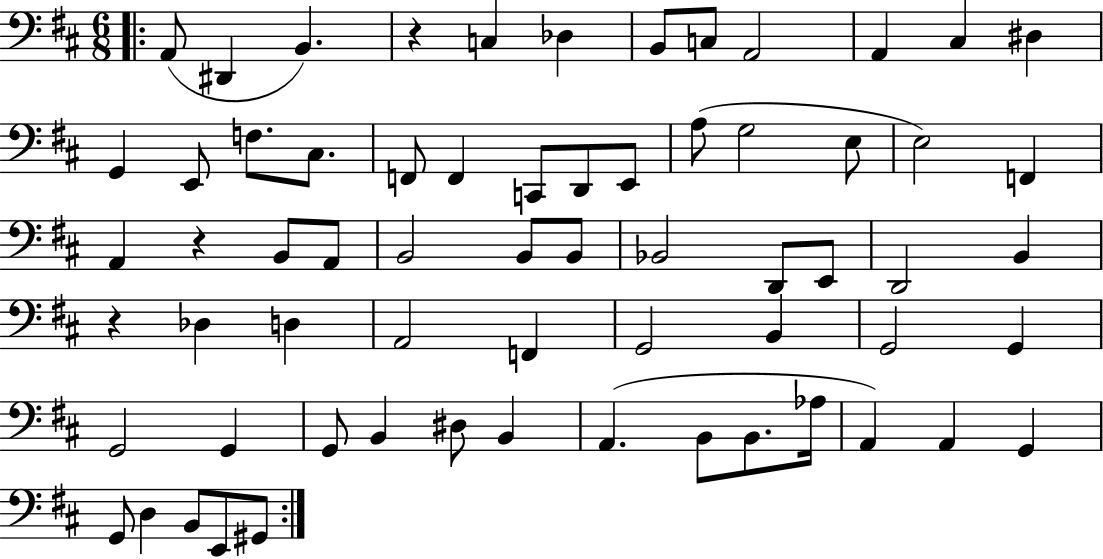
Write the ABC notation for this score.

X:1
T:
M:6/8
L:1/8
K:D clef=bass
|: (A,, ^D,,2 B,,3) | z2 =C,2 _D,2 | B,, =C, A,,4 | A,,2 C,2 ^D,2 |
G,,2 E,, =F,3/2 C,3/2 | =F,, =F,,2 =C,, D,, E,, | (A, G,4 E, | E,4) =F,,2 |
A,,2 z2 B,, A,, | B,,4 B,, B,, | _B,,4 D,, E,, | D,,4 B,,2 |
z2 _D,2 =D,2 | A,,4 =F,,2 | G,,4 B,,2 | G,,4 G,,2 |
G,,4 G,,2 | G,, B,,2 ^D, B,,2 | (A,,3 B,, B,,3/2 _A,/2 | A,,2) A,,2 G,,2 |
G,, D,2 B,, E,, ^G,, :|